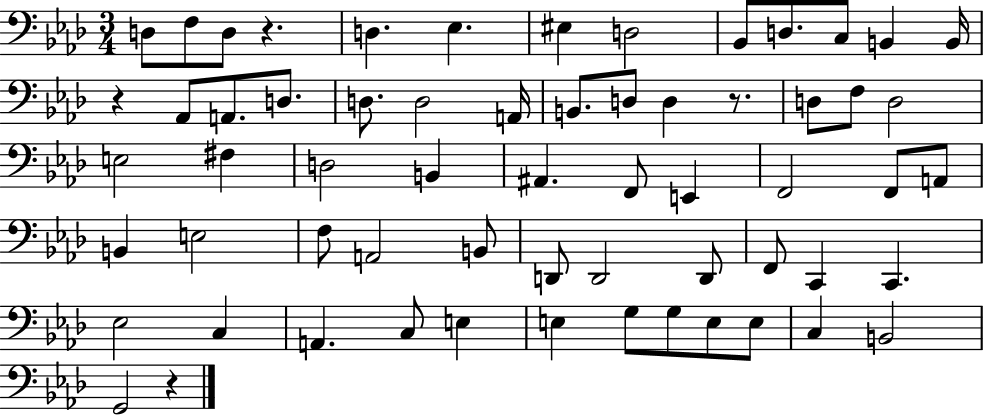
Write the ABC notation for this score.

X:1
T:
M:3/4
L:1/8
K:Ab clef=bass
=D, F, =D, z3 | =D,3 E,3 | ^E,2 =D,4 | B,, =D,3/2 C, =B,,2 =B,,/2 |
z2 A,, =A,,3/2 =D,3/2 | =D,3/2 =D,4 =A,,/2 | =B,,3/2 =D, =D,2 z3/2 | =D, F, =D,4 |
=E,4 ^F,2 | =D,4 =B,,2 | ^A,,3 F,, =E,,2 | F,,4 F,, =A,, |
=B,,2 =E,4 | F, =A,,4 =B,, | =D,, =D,,4 =D,, | F,, C,,2 C,,3 |
E,4 C,2 | =A,,3 C, =E,2 | =E,2 G, G, =E, =E, | C,2 =B,,4 |
G,,4 z2 |]